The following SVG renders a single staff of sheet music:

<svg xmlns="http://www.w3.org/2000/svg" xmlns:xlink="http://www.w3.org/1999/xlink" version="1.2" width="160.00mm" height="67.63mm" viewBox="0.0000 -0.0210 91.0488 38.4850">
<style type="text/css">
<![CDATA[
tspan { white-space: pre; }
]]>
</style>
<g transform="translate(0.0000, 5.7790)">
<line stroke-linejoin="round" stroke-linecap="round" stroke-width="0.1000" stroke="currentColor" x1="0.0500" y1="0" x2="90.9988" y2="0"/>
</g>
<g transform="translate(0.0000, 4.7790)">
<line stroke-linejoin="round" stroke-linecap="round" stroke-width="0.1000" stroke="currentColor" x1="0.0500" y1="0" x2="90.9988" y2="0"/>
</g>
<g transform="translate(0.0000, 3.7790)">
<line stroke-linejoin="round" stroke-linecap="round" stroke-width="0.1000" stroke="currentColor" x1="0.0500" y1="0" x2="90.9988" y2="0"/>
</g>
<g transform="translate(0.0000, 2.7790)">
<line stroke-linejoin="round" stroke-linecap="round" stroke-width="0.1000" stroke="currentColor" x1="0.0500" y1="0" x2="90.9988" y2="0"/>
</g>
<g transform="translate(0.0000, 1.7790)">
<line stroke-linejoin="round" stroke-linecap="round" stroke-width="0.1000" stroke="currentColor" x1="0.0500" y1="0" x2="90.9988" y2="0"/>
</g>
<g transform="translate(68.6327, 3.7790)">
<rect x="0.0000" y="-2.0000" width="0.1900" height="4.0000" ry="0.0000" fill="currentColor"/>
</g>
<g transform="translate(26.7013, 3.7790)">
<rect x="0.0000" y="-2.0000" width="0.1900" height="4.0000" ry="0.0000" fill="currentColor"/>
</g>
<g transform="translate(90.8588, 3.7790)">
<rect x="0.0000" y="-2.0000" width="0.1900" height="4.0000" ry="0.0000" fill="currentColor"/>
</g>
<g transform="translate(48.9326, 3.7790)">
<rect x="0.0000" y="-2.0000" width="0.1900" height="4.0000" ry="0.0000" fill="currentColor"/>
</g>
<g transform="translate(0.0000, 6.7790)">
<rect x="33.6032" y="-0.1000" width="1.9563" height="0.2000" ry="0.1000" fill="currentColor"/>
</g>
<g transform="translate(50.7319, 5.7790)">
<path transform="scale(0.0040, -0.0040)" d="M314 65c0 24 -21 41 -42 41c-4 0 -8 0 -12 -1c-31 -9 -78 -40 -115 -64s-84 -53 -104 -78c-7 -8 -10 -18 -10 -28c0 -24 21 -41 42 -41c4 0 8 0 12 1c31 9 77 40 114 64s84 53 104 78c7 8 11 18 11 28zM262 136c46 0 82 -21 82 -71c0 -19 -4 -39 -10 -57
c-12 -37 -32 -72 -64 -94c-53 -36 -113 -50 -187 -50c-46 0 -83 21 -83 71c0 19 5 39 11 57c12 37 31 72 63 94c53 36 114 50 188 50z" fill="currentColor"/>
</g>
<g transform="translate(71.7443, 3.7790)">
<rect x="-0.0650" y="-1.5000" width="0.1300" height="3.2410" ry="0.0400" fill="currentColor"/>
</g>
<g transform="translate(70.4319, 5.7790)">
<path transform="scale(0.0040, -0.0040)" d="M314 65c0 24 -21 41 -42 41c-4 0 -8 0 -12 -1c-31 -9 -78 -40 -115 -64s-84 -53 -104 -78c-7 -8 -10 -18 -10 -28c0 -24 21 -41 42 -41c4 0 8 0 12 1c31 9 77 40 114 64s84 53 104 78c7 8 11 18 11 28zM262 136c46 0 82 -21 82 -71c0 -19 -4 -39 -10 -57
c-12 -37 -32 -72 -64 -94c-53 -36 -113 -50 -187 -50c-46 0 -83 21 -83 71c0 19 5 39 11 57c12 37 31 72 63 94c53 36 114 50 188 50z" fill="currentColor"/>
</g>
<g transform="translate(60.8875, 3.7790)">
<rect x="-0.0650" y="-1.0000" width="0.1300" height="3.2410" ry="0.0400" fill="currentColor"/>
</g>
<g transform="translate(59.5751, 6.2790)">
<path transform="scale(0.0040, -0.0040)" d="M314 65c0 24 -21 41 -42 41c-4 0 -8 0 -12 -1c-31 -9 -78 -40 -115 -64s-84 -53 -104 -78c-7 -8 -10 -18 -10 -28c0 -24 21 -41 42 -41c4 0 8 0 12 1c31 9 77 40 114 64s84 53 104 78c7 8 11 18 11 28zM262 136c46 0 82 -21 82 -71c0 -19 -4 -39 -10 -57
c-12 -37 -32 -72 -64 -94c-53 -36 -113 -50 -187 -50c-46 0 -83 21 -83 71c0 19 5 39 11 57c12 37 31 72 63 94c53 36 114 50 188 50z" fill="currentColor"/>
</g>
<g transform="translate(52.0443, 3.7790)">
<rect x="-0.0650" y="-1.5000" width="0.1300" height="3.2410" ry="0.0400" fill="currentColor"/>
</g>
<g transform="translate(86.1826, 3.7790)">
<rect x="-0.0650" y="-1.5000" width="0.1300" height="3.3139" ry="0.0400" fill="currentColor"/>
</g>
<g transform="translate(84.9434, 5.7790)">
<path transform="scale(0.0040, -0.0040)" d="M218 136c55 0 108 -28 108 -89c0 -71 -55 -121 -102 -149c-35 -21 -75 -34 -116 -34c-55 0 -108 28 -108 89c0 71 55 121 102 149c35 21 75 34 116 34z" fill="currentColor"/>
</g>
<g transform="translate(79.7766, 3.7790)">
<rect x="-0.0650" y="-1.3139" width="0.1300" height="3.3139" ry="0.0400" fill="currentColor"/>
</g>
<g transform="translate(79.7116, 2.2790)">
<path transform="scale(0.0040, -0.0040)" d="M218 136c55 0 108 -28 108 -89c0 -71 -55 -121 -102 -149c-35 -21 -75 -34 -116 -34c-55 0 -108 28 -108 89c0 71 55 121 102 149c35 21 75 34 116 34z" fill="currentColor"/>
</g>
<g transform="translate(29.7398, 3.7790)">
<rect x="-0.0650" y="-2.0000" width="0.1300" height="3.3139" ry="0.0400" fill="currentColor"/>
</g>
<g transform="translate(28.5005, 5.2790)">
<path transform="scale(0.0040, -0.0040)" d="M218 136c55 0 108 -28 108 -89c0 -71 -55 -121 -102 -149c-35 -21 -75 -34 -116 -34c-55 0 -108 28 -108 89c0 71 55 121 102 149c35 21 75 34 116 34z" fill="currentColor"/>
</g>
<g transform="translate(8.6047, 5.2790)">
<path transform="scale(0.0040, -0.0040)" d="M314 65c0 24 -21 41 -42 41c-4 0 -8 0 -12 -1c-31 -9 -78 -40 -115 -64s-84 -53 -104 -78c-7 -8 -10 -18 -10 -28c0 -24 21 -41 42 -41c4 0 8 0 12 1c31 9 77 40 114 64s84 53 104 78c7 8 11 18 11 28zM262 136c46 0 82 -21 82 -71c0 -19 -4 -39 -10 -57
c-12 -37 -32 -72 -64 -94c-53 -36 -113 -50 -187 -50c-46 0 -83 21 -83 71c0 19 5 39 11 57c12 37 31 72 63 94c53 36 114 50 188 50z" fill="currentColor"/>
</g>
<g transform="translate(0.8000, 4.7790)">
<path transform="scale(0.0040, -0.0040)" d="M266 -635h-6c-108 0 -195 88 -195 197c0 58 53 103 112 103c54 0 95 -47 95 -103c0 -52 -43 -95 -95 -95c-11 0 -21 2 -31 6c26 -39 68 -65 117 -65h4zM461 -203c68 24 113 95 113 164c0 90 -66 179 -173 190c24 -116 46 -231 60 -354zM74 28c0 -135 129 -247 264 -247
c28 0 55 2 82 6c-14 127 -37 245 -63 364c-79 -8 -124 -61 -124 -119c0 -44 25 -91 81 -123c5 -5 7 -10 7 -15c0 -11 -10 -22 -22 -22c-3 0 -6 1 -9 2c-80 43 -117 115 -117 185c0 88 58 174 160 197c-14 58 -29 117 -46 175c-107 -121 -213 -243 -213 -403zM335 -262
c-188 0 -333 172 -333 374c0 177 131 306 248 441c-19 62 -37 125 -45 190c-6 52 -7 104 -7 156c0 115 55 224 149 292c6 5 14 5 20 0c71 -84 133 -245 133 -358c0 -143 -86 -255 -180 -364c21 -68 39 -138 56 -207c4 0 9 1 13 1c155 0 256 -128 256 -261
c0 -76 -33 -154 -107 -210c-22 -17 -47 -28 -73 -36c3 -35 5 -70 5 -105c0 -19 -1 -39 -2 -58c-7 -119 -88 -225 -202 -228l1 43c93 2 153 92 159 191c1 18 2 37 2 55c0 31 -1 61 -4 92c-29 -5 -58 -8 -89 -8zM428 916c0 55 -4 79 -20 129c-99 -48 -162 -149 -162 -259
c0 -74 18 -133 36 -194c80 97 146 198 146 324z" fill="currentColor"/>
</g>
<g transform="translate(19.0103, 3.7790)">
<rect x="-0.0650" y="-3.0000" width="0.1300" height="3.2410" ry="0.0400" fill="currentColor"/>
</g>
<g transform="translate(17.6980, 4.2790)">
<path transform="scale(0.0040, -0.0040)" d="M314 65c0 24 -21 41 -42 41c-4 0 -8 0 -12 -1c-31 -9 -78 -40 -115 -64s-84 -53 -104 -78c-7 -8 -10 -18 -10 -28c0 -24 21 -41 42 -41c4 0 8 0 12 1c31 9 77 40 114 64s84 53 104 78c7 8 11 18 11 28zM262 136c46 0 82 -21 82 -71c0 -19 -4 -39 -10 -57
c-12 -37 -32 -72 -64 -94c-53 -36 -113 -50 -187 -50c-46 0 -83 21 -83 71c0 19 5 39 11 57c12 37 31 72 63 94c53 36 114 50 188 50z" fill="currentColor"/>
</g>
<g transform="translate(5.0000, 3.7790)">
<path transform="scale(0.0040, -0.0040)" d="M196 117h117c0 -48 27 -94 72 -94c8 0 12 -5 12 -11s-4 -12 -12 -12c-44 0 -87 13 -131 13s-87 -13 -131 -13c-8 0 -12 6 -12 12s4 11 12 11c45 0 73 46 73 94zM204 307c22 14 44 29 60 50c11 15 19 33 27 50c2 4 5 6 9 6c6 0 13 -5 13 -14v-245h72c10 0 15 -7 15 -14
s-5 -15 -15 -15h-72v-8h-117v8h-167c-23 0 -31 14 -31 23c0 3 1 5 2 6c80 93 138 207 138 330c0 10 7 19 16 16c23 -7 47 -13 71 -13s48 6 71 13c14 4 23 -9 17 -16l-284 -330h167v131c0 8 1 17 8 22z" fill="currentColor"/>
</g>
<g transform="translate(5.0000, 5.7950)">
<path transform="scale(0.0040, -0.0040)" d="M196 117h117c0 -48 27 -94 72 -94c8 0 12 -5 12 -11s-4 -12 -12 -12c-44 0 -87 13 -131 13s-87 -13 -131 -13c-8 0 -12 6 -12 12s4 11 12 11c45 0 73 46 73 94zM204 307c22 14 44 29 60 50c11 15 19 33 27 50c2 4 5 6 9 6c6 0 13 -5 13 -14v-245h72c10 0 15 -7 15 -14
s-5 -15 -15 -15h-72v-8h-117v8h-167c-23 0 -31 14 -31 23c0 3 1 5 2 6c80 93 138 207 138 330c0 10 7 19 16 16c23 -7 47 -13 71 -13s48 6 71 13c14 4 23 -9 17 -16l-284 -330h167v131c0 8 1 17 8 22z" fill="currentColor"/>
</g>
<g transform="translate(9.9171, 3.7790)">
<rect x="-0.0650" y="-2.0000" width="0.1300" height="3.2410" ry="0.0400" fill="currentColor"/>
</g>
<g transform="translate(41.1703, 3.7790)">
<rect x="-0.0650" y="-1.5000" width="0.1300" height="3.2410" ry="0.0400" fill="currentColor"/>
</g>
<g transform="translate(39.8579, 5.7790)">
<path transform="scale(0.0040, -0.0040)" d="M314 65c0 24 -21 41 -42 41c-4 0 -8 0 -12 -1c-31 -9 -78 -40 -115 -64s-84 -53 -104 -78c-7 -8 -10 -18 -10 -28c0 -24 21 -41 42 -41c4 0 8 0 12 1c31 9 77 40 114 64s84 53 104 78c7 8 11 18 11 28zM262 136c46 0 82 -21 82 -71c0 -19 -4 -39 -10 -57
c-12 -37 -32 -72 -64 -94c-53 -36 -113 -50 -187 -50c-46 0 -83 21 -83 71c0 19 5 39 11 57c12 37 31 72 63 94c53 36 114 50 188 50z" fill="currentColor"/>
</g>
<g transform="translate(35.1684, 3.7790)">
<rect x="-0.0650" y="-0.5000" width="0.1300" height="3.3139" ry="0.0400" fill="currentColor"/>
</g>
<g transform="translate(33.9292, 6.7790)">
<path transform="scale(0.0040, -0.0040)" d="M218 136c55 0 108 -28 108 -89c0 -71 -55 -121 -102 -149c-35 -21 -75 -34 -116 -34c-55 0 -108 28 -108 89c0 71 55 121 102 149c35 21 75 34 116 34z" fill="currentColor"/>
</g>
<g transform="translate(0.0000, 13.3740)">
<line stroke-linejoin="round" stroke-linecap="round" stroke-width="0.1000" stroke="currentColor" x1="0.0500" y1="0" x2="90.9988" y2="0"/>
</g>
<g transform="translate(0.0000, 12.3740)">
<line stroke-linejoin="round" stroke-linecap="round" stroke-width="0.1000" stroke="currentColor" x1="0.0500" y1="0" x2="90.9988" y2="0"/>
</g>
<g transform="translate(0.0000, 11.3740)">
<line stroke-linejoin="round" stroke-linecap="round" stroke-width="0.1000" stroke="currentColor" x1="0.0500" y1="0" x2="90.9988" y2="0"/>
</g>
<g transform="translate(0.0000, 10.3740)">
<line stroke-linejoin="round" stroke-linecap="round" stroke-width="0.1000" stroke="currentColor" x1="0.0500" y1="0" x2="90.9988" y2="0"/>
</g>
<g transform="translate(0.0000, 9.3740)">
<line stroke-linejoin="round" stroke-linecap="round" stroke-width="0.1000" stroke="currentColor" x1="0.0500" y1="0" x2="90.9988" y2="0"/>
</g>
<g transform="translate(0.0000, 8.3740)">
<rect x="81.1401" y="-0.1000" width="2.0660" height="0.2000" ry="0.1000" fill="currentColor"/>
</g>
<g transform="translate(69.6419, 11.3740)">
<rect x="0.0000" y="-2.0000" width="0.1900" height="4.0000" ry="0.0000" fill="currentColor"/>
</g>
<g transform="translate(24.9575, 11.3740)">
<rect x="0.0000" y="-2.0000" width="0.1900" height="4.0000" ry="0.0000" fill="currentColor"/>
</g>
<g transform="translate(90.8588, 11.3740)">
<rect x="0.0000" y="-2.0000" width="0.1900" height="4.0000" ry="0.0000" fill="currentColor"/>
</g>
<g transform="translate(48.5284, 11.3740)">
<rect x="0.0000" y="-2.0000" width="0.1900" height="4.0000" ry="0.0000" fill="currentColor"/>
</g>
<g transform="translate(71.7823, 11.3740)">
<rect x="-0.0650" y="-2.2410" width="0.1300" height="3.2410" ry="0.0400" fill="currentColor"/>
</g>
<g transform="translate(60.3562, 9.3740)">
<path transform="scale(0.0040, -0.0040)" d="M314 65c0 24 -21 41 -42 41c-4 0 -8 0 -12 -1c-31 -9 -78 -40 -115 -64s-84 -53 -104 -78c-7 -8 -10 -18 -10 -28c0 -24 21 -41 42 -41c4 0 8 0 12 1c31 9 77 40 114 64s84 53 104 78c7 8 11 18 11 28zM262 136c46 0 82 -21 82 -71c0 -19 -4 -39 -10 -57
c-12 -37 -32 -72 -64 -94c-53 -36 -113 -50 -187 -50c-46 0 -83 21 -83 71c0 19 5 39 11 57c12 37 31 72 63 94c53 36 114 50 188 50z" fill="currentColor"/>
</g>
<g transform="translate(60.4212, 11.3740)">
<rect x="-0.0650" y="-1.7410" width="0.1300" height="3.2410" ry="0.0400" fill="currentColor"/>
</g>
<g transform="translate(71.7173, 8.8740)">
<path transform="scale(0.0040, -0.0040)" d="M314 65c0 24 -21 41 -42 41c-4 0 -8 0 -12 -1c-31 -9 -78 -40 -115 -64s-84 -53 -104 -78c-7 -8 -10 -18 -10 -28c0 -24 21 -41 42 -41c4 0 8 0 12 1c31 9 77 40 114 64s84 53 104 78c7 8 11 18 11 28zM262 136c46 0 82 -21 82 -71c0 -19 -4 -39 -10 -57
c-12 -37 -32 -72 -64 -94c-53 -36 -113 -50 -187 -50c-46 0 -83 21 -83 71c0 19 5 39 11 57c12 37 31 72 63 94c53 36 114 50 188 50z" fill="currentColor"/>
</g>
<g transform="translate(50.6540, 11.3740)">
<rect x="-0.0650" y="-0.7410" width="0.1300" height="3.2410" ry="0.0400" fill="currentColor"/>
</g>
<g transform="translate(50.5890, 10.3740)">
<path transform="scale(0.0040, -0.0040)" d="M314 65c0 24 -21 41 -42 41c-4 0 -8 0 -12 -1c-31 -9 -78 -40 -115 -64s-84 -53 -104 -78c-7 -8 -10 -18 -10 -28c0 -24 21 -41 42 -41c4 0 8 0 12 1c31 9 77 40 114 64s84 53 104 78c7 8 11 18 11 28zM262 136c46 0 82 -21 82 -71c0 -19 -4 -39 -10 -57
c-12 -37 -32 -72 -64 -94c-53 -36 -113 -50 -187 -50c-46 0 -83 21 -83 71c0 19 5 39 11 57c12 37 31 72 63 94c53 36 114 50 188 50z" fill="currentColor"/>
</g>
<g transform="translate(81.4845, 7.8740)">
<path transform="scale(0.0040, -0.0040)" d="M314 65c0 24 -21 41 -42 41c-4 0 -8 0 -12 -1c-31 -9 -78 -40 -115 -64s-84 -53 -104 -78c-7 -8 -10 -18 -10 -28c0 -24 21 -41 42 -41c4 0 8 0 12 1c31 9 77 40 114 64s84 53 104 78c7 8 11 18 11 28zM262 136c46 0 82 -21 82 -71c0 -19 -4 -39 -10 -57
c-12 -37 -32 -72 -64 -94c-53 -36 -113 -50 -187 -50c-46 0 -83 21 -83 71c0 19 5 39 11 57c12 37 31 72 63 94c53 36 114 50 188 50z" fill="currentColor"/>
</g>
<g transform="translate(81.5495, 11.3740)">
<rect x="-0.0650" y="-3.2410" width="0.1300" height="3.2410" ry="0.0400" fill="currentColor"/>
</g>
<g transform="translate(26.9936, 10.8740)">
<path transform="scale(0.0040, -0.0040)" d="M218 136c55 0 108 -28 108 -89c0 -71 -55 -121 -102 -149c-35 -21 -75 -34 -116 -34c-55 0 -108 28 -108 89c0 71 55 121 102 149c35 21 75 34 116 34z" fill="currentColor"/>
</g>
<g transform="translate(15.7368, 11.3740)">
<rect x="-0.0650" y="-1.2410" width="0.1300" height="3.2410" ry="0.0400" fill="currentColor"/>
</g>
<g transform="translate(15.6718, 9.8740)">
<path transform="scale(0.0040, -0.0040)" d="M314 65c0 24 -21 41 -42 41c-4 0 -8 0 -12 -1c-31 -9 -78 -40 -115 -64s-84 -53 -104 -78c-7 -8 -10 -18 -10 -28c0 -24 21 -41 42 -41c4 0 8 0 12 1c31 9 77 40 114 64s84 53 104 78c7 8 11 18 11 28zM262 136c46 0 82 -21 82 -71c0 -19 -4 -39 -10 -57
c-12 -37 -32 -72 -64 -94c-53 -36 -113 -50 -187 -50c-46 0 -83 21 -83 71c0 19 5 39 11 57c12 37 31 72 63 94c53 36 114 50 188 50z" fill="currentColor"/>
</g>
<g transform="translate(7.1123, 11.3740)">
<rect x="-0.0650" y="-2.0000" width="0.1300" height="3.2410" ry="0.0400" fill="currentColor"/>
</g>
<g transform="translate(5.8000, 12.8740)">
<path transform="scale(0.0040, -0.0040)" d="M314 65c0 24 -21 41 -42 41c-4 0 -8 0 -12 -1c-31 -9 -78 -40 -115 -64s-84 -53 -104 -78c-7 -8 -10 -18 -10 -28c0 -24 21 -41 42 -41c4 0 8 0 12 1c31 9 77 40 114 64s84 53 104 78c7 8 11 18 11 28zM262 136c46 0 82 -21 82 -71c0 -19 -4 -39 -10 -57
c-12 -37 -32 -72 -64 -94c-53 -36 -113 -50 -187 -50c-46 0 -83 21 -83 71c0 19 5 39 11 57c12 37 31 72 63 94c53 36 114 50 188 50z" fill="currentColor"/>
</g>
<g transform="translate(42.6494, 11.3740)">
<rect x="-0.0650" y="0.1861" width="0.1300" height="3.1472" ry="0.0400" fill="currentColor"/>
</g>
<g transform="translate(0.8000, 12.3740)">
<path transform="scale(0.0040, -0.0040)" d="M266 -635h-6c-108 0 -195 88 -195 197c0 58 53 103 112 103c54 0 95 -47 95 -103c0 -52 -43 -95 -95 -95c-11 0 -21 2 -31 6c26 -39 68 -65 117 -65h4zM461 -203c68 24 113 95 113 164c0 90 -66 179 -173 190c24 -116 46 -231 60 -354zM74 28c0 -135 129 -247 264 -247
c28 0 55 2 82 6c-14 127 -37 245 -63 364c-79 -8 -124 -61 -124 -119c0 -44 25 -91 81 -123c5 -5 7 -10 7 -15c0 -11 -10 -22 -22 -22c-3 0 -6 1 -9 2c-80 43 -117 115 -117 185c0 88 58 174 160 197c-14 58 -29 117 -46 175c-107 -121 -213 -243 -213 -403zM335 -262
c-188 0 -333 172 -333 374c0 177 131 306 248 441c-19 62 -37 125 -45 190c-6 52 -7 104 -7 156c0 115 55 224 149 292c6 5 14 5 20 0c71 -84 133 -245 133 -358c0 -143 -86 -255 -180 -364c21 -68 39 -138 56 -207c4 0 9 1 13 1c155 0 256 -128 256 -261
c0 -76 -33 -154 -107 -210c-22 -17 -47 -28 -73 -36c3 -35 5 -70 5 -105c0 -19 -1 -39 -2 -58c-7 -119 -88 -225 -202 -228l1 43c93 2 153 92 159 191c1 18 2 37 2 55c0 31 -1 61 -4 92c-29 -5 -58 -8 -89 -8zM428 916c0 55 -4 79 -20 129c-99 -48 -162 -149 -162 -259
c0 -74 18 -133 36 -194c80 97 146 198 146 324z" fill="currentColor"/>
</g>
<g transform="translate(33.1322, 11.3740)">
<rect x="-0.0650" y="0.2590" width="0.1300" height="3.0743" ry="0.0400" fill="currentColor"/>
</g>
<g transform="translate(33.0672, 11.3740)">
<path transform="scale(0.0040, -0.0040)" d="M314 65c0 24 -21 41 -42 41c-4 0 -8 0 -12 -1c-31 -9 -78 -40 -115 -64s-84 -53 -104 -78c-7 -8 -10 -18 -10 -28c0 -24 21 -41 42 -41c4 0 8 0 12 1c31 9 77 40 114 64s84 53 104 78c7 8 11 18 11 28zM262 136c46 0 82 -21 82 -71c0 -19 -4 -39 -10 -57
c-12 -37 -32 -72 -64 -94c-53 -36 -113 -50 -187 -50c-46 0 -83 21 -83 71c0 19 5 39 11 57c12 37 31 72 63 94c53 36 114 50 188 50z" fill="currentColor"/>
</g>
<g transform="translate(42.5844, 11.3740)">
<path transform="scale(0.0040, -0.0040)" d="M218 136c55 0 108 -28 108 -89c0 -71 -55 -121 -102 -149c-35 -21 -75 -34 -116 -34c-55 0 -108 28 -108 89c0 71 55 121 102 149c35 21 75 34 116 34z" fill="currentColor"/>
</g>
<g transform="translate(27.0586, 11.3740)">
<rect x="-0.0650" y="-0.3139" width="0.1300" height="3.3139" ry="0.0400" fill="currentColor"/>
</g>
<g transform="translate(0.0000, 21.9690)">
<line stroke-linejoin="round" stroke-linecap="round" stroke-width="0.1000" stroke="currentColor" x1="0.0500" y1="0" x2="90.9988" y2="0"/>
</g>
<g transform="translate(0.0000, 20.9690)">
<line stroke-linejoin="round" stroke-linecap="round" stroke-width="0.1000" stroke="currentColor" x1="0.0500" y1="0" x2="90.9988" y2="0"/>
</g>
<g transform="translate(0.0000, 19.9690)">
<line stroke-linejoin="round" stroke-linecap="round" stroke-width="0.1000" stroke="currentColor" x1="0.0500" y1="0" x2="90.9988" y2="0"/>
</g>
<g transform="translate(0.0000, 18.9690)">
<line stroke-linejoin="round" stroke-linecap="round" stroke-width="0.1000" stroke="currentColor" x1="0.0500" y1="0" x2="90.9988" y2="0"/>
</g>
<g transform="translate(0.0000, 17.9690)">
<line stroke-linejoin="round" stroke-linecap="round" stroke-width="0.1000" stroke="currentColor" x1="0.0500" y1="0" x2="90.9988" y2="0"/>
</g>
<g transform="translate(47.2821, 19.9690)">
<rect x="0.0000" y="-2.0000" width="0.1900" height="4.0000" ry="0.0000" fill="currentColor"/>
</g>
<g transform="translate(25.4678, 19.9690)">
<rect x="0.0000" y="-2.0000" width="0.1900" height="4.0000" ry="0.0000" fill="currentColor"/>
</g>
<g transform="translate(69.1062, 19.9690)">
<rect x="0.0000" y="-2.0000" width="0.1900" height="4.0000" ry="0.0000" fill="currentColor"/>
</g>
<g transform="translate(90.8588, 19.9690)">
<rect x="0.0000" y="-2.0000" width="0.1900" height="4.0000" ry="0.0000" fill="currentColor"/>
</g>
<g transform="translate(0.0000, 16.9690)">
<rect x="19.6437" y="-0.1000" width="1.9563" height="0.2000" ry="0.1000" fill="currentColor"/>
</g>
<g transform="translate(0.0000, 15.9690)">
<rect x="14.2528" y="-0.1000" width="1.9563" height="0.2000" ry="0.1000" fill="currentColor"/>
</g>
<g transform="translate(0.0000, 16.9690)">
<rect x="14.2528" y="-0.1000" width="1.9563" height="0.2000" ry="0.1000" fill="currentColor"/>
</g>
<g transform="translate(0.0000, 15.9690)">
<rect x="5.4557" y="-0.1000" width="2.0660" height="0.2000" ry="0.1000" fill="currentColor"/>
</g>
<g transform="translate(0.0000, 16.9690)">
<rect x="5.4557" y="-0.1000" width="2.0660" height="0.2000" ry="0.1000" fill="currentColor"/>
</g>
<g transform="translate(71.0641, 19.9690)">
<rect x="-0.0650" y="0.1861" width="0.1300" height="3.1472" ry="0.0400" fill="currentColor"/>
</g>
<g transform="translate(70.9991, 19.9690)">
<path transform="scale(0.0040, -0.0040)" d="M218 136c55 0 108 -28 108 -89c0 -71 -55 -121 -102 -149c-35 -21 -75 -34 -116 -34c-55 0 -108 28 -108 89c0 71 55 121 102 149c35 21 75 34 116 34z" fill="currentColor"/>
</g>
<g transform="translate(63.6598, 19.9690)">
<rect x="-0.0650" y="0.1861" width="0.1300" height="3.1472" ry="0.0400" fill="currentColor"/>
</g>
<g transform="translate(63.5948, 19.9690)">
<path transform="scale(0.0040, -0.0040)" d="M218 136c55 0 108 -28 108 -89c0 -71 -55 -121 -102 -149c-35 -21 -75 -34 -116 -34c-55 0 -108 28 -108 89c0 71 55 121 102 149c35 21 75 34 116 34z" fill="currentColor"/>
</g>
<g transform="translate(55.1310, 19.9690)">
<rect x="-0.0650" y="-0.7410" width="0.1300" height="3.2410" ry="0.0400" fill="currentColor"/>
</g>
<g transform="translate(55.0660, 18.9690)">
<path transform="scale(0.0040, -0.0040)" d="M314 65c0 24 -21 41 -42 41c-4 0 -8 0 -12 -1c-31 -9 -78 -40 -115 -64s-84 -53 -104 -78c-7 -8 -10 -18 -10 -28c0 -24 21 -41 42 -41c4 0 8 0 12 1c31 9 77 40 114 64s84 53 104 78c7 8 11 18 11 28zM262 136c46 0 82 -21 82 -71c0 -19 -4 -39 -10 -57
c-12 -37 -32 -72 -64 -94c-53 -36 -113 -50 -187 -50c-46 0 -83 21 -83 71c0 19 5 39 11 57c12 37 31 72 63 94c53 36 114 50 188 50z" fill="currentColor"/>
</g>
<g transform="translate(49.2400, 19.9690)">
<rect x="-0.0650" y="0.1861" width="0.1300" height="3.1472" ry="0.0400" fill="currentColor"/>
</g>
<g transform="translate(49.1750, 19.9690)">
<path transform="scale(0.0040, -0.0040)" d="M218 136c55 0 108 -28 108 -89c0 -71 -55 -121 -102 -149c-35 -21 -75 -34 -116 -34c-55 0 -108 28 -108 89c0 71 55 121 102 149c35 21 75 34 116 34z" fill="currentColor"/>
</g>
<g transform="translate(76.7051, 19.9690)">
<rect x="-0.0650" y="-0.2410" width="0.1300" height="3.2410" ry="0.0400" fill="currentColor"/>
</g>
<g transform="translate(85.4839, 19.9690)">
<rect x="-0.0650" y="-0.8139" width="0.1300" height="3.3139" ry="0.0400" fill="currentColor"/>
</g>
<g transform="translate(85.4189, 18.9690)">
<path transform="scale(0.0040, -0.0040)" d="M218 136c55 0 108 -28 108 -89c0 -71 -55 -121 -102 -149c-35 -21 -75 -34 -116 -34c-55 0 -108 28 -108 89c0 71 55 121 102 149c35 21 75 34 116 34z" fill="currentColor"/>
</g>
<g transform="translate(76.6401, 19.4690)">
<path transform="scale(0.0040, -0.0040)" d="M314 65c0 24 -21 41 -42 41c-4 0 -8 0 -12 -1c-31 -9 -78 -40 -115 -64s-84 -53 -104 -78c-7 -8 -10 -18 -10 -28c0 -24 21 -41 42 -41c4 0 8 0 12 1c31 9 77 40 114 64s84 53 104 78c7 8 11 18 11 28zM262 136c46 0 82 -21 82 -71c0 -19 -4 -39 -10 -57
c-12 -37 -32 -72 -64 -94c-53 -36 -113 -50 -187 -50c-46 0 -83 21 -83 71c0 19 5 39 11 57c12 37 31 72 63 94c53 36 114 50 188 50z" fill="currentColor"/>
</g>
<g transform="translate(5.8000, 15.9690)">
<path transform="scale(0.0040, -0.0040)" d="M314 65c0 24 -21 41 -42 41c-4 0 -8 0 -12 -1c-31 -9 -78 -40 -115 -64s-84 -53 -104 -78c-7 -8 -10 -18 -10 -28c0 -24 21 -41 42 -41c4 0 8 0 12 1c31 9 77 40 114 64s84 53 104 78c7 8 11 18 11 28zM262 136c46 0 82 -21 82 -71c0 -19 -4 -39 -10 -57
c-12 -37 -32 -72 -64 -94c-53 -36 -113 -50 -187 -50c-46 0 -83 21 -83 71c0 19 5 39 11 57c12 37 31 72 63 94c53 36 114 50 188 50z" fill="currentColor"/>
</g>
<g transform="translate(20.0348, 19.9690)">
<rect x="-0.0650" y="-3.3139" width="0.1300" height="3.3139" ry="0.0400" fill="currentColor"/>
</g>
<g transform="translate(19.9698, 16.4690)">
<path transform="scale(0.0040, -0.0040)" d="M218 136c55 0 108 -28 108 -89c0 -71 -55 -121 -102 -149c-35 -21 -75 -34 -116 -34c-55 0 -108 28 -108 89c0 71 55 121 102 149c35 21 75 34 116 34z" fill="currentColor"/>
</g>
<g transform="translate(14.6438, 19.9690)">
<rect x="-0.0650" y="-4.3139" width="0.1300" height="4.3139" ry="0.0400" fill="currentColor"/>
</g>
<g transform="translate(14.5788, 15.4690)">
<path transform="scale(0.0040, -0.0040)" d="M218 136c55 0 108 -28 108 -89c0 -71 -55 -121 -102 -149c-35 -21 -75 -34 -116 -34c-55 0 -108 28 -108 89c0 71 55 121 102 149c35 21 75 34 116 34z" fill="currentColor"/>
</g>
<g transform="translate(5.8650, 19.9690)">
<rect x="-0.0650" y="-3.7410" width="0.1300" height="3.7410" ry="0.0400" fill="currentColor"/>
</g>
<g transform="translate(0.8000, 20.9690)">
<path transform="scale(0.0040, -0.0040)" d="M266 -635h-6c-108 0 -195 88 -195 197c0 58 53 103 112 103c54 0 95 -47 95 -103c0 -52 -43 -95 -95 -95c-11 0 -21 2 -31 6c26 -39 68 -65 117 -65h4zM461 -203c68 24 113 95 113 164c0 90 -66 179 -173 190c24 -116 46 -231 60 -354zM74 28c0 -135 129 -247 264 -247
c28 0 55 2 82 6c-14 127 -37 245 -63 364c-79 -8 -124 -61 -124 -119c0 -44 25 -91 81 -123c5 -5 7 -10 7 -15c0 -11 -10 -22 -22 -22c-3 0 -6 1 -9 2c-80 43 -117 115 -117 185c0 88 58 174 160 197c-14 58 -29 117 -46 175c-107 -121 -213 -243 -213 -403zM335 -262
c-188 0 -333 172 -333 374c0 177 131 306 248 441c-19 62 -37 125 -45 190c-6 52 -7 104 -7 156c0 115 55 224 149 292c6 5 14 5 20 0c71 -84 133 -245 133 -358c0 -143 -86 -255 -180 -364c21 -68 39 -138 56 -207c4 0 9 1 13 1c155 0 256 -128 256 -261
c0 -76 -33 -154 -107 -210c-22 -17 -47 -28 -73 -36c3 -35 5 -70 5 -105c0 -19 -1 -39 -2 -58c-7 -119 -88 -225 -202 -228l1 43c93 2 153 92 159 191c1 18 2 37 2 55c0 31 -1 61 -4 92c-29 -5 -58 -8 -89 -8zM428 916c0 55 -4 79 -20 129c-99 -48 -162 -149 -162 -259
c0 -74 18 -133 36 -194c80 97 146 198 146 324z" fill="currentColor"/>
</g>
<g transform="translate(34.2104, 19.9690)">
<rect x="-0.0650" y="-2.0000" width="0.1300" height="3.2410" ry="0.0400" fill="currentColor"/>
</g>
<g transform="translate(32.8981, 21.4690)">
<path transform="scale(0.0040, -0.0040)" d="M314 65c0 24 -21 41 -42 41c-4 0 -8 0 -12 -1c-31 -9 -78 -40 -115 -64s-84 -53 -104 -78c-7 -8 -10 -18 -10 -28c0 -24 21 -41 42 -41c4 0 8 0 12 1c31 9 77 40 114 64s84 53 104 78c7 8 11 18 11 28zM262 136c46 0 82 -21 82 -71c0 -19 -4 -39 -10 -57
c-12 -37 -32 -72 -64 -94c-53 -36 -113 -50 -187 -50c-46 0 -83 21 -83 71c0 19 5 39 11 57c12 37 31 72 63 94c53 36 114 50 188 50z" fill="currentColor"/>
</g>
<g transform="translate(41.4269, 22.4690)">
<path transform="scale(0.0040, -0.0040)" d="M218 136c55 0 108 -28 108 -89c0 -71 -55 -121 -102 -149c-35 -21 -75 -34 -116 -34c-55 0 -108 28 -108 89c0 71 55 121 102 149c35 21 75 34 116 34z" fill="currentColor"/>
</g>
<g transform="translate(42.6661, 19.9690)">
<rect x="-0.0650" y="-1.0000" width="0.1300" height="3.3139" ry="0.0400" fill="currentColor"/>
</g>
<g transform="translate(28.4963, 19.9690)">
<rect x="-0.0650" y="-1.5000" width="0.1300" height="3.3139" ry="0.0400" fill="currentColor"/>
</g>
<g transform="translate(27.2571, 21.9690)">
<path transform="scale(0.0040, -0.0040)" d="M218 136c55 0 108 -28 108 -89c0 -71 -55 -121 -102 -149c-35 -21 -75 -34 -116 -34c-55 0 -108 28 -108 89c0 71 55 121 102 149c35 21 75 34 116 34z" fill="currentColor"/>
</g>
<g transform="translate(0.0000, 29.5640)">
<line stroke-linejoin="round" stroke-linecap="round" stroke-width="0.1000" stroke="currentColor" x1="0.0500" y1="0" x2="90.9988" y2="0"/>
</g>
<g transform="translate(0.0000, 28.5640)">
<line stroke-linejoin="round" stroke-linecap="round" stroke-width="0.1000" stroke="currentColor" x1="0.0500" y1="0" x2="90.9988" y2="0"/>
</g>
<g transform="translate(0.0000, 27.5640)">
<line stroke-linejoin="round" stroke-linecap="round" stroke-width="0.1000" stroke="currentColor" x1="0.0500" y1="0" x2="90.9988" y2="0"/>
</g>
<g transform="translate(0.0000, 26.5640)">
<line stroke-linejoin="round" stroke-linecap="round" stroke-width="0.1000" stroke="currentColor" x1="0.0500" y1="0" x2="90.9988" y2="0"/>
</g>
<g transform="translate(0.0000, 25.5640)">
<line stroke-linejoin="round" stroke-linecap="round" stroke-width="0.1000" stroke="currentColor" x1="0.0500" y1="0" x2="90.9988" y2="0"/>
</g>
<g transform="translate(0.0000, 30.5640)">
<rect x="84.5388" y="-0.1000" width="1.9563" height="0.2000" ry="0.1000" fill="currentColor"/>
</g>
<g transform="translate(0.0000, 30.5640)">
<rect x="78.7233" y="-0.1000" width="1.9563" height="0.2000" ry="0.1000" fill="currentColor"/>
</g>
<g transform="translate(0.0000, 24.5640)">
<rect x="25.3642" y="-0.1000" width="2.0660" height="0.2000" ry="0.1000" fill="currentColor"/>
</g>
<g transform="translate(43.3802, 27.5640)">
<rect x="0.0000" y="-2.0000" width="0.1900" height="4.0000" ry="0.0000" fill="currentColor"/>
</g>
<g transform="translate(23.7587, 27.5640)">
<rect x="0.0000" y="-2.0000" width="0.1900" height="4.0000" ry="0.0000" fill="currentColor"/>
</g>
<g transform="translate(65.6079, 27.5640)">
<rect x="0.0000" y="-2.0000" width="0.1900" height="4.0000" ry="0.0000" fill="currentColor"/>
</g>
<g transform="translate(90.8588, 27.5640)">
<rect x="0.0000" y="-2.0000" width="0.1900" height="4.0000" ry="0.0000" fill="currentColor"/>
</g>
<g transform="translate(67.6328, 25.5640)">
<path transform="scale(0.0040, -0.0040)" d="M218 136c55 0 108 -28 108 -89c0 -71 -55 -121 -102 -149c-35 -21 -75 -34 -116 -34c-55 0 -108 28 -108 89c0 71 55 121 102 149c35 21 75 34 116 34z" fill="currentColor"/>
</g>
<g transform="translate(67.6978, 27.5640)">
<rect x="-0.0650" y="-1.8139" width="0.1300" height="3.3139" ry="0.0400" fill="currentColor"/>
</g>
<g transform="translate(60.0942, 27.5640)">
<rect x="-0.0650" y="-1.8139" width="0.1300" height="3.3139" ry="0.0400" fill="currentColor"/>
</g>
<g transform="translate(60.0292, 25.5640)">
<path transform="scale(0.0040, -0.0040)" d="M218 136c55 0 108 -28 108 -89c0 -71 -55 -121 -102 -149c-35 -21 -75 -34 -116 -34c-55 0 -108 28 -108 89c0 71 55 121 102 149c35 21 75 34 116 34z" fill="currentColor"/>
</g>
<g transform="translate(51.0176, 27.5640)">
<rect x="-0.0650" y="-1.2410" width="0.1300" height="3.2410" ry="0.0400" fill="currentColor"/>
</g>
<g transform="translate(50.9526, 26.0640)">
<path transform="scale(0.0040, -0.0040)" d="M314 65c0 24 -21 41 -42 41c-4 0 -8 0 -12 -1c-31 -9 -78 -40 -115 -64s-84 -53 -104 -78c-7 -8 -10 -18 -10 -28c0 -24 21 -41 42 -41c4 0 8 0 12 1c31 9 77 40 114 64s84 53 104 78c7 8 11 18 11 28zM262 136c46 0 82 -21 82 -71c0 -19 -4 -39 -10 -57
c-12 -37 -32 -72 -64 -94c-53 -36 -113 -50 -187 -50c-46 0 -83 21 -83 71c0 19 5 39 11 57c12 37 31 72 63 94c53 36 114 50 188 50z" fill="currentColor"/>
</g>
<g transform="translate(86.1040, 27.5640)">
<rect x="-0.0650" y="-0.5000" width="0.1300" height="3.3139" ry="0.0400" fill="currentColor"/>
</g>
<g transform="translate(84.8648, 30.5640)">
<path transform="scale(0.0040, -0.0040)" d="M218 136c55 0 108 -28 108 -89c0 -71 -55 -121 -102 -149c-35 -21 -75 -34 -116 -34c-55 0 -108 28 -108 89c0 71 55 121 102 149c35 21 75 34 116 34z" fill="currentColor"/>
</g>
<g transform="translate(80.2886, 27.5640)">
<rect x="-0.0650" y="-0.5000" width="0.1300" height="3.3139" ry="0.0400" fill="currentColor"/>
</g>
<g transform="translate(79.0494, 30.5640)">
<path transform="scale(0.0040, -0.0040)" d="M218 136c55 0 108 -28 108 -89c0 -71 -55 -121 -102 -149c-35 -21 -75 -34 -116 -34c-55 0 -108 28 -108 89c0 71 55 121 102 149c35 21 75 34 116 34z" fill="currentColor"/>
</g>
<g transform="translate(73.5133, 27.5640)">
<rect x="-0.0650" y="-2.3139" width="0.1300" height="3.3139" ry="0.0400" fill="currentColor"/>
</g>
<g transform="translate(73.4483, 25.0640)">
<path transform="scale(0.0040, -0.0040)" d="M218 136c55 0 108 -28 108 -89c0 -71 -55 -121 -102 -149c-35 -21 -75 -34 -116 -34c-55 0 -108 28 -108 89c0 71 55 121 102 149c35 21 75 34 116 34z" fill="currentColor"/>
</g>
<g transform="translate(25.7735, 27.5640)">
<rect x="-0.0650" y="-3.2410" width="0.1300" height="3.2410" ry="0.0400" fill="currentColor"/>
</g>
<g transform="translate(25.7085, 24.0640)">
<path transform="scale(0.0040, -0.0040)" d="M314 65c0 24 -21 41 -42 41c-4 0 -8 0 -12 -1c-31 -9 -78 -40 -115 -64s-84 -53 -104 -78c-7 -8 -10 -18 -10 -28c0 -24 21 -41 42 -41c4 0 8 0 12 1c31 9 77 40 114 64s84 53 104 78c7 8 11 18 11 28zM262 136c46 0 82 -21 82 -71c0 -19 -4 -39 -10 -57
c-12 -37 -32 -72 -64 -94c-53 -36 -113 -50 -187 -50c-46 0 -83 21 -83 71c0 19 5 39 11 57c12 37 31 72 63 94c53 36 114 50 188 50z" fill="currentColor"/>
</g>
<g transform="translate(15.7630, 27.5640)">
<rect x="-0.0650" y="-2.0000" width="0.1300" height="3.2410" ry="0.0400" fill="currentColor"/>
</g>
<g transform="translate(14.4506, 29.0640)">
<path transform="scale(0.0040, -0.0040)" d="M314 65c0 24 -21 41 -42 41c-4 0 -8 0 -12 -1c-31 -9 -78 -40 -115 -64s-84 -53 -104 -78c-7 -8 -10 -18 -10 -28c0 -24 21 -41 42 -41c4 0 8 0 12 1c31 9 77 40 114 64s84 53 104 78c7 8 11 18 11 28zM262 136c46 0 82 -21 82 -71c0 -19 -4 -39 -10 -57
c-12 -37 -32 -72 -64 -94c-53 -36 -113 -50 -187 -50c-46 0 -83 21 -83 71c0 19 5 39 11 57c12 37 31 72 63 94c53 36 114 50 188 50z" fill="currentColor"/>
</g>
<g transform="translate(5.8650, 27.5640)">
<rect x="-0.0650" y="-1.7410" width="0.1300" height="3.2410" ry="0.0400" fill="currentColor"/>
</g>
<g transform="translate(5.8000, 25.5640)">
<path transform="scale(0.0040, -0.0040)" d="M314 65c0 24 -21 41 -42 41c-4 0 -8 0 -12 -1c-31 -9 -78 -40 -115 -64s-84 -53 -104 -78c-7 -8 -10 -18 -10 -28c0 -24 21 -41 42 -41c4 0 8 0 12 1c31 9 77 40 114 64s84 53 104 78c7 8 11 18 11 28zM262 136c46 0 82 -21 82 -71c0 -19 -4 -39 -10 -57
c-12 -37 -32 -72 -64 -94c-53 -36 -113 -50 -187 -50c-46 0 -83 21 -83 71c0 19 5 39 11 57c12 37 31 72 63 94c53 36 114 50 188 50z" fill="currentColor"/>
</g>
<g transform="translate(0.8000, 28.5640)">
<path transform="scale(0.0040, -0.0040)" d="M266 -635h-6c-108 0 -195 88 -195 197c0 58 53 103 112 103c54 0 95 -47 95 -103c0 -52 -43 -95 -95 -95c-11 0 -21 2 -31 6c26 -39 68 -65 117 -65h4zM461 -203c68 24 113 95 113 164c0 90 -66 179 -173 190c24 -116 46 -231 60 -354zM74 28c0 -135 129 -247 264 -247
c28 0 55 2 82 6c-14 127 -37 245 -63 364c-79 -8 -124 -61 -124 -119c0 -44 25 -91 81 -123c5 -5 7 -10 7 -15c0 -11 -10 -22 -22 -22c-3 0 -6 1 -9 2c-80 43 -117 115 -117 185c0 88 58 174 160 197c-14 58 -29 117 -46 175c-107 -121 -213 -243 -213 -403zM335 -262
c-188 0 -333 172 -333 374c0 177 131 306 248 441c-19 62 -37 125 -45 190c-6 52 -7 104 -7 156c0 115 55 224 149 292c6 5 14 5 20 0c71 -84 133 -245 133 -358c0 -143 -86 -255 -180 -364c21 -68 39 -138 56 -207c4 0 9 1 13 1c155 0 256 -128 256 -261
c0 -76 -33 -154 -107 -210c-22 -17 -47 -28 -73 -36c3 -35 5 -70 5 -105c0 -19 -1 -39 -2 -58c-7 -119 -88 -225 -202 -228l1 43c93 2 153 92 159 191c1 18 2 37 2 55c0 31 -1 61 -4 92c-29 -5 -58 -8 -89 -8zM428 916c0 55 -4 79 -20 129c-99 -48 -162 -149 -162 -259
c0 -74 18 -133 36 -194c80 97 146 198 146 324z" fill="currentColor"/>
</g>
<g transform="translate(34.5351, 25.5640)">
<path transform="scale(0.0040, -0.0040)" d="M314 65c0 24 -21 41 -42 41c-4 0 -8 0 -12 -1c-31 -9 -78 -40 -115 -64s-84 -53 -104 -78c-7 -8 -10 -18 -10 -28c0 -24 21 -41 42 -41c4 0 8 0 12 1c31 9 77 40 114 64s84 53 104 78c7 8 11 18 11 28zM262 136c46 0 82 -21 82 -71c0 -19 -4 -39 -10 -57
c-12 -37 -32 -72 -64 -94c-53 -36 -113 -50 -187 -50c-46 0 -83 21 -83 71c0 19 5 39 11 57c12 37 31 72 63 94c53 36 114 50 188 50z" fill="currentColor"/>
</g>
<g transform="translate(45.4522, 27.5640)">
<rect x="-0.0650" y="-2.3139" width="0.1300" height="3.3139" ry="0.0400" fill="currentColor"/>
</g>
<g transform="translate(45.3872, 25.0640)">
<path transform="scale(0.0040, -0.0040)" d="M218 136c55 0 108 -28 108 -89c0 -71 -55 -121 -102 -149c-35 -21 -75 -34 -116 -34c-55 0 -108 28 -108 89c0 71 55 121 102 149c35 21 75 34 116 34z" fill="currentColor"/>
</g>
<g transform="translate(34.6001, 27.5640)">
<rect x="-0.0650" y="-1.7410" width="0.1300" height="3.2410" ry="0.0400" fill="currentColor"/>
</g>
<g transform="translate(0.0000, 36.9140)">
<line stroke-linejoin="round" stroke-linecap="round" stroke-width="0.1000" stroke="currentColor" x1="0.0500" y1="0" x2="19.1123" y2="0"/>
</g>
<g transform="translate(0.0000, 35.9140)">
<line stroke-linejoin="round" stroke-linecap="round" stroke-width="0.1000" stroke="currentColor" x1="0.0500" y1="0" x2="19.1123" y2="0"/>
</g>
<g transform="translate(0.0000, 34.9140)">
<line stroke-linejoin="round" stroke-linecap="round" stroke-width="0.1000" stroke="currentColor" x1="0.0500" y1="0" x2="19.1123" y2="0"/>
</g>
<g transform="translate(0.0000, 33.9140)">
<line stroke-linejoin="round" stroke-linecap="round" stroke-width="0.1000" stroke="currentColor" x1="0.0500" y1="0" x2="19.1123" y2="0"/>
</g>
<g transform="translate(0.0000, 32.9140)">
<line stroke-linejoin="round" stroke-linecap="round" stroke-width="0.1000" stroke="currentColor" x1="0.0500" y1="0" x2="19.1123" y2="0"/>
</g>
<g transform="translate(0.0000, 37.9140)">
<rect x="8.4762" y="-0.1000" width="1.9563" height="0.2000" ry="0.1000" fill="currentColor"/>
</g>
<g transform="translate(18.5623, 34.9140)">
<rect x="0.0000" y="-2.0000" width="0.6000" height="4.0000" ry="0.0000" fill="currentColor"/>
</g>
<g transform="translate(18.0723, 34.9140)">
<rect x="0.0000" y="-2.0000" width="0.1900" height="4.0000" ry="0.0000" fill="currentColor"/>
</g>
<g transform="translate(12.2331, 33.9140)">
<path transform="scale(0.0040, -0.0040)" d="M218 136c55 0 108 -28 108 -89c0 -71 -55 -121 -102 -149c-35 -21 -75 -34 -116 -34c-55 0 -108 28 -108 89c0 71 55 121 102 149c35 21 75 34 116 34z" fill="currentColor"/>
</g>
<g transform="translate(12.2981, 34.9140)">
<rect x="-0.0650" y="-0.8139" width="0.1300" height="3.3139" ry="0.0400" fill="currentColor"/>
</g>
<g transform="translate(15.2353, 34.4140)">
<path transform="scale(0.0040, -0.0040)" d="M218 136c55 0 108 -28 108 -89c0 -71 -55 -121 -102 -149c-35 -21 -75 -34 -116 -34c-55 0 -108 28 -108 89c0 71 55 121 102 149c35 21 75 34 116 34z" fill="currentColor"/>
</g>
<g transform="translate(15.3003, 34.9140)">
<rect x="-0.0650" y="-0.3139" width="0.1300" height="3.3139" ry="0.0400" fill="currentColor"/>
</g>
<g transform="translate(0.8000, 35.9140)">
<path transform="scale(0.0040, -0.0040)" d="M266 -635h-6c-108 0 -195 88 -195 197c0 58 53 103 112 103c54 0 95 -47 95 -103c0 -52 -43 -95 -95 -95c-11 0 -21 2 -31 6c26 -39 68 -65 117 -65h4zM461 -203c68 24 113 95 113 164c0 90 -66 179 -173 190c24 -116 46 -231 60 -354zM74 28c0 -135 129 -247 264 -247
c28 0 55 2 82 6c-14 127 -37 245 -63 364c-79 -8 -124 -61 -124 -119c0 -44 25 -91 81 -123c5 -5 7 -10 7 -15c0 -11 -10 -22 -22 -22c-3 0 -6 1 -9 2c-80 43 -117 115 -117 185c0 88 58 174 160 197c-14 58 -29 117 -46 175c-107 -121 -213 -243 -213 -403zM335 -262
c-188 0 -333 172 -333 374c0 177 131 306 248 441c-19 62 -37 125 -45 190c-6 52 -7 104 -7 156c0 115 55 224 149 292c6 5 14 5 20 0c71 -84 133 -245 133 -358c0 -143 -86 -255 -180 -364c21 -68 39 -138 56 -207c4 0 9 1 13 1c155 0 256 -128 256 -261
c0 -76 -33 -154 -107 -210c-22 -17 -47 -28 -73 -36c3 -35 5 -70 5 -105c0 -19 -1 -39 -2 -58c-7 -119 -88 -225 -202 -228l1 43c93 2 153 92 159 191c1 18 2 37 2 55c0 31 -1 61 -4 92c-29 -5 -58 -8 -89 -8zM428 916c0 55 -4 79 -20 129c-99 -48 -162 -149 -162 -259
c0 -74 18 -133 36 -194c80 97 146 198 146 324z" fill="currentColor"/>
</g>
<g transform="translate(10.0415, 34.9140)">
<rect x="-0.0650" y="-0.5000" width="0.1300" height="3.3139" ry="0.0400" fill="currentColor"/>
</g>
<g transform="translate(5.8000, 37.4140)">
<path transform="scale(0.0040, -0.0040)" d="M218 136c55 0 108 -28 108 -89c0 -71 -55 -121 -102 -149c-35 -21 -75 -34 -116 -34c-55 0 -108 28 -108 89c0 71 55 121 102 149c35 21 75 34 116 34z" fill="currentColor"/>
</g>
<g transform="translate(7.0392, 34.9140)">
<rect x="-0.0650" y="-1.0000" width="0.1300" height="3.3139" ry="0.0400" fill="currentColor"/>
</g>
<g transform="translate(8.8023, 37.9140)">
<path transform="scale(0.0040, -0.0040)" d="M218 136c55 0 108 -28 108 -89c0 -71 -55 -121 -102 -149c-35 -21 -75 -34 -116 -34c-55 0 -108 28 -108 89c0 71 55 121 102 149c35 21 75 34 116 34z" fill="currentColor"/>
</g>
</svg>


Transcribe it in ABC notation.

X:1
T:
M:4/4
L:1/8
K:C
F4 A4 | F2 C2 E4 | E4 D4 | E4 e2 E2 |
F4 e4 | c2 B4 B2 | d4 f4 | g4 b4 |
c'4 d'2 b2 | E2 F4 D2 | B2 d4 B2 | B2 c4 d2 |
f4 F4 | b4 f4 | g2 e4 f2 | f2 g2 C2 C2 |
D2 C2 d2 c2 |]